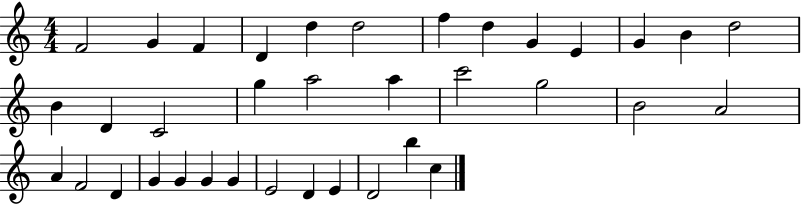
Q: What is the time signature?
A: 4/4